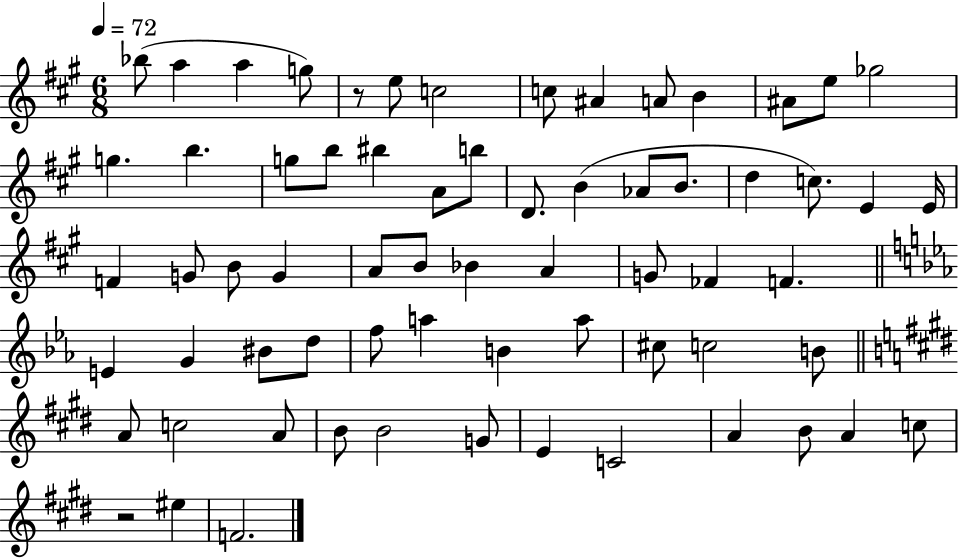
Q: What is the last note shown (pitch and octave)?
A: F4